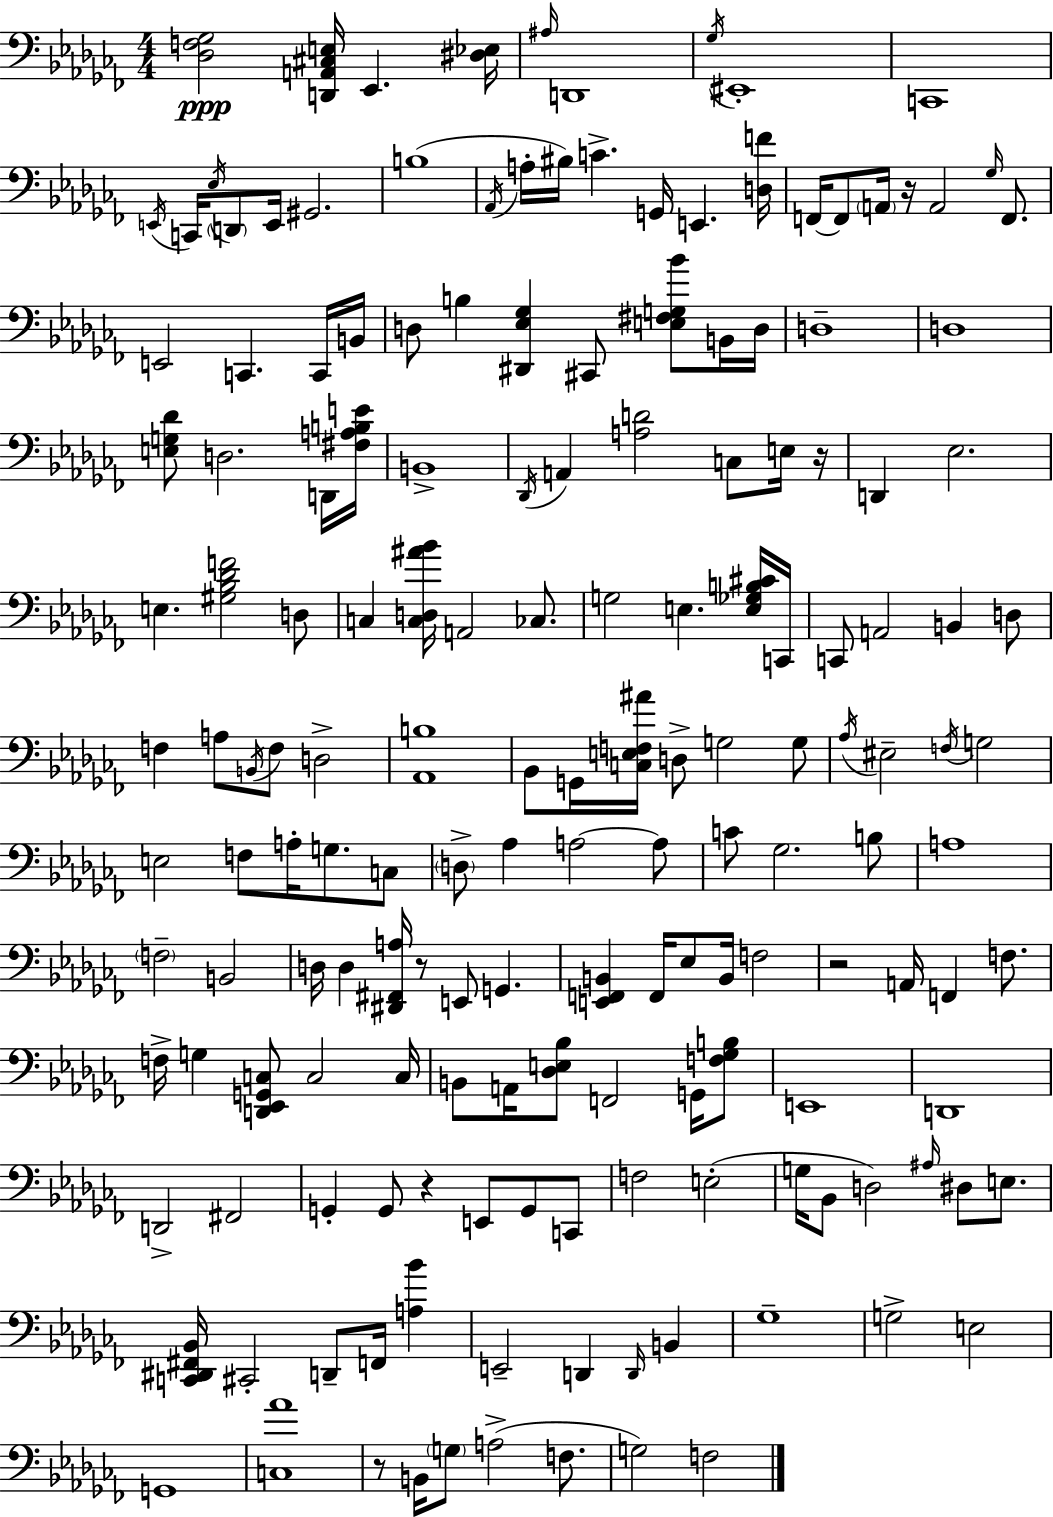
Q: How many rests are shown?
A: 6